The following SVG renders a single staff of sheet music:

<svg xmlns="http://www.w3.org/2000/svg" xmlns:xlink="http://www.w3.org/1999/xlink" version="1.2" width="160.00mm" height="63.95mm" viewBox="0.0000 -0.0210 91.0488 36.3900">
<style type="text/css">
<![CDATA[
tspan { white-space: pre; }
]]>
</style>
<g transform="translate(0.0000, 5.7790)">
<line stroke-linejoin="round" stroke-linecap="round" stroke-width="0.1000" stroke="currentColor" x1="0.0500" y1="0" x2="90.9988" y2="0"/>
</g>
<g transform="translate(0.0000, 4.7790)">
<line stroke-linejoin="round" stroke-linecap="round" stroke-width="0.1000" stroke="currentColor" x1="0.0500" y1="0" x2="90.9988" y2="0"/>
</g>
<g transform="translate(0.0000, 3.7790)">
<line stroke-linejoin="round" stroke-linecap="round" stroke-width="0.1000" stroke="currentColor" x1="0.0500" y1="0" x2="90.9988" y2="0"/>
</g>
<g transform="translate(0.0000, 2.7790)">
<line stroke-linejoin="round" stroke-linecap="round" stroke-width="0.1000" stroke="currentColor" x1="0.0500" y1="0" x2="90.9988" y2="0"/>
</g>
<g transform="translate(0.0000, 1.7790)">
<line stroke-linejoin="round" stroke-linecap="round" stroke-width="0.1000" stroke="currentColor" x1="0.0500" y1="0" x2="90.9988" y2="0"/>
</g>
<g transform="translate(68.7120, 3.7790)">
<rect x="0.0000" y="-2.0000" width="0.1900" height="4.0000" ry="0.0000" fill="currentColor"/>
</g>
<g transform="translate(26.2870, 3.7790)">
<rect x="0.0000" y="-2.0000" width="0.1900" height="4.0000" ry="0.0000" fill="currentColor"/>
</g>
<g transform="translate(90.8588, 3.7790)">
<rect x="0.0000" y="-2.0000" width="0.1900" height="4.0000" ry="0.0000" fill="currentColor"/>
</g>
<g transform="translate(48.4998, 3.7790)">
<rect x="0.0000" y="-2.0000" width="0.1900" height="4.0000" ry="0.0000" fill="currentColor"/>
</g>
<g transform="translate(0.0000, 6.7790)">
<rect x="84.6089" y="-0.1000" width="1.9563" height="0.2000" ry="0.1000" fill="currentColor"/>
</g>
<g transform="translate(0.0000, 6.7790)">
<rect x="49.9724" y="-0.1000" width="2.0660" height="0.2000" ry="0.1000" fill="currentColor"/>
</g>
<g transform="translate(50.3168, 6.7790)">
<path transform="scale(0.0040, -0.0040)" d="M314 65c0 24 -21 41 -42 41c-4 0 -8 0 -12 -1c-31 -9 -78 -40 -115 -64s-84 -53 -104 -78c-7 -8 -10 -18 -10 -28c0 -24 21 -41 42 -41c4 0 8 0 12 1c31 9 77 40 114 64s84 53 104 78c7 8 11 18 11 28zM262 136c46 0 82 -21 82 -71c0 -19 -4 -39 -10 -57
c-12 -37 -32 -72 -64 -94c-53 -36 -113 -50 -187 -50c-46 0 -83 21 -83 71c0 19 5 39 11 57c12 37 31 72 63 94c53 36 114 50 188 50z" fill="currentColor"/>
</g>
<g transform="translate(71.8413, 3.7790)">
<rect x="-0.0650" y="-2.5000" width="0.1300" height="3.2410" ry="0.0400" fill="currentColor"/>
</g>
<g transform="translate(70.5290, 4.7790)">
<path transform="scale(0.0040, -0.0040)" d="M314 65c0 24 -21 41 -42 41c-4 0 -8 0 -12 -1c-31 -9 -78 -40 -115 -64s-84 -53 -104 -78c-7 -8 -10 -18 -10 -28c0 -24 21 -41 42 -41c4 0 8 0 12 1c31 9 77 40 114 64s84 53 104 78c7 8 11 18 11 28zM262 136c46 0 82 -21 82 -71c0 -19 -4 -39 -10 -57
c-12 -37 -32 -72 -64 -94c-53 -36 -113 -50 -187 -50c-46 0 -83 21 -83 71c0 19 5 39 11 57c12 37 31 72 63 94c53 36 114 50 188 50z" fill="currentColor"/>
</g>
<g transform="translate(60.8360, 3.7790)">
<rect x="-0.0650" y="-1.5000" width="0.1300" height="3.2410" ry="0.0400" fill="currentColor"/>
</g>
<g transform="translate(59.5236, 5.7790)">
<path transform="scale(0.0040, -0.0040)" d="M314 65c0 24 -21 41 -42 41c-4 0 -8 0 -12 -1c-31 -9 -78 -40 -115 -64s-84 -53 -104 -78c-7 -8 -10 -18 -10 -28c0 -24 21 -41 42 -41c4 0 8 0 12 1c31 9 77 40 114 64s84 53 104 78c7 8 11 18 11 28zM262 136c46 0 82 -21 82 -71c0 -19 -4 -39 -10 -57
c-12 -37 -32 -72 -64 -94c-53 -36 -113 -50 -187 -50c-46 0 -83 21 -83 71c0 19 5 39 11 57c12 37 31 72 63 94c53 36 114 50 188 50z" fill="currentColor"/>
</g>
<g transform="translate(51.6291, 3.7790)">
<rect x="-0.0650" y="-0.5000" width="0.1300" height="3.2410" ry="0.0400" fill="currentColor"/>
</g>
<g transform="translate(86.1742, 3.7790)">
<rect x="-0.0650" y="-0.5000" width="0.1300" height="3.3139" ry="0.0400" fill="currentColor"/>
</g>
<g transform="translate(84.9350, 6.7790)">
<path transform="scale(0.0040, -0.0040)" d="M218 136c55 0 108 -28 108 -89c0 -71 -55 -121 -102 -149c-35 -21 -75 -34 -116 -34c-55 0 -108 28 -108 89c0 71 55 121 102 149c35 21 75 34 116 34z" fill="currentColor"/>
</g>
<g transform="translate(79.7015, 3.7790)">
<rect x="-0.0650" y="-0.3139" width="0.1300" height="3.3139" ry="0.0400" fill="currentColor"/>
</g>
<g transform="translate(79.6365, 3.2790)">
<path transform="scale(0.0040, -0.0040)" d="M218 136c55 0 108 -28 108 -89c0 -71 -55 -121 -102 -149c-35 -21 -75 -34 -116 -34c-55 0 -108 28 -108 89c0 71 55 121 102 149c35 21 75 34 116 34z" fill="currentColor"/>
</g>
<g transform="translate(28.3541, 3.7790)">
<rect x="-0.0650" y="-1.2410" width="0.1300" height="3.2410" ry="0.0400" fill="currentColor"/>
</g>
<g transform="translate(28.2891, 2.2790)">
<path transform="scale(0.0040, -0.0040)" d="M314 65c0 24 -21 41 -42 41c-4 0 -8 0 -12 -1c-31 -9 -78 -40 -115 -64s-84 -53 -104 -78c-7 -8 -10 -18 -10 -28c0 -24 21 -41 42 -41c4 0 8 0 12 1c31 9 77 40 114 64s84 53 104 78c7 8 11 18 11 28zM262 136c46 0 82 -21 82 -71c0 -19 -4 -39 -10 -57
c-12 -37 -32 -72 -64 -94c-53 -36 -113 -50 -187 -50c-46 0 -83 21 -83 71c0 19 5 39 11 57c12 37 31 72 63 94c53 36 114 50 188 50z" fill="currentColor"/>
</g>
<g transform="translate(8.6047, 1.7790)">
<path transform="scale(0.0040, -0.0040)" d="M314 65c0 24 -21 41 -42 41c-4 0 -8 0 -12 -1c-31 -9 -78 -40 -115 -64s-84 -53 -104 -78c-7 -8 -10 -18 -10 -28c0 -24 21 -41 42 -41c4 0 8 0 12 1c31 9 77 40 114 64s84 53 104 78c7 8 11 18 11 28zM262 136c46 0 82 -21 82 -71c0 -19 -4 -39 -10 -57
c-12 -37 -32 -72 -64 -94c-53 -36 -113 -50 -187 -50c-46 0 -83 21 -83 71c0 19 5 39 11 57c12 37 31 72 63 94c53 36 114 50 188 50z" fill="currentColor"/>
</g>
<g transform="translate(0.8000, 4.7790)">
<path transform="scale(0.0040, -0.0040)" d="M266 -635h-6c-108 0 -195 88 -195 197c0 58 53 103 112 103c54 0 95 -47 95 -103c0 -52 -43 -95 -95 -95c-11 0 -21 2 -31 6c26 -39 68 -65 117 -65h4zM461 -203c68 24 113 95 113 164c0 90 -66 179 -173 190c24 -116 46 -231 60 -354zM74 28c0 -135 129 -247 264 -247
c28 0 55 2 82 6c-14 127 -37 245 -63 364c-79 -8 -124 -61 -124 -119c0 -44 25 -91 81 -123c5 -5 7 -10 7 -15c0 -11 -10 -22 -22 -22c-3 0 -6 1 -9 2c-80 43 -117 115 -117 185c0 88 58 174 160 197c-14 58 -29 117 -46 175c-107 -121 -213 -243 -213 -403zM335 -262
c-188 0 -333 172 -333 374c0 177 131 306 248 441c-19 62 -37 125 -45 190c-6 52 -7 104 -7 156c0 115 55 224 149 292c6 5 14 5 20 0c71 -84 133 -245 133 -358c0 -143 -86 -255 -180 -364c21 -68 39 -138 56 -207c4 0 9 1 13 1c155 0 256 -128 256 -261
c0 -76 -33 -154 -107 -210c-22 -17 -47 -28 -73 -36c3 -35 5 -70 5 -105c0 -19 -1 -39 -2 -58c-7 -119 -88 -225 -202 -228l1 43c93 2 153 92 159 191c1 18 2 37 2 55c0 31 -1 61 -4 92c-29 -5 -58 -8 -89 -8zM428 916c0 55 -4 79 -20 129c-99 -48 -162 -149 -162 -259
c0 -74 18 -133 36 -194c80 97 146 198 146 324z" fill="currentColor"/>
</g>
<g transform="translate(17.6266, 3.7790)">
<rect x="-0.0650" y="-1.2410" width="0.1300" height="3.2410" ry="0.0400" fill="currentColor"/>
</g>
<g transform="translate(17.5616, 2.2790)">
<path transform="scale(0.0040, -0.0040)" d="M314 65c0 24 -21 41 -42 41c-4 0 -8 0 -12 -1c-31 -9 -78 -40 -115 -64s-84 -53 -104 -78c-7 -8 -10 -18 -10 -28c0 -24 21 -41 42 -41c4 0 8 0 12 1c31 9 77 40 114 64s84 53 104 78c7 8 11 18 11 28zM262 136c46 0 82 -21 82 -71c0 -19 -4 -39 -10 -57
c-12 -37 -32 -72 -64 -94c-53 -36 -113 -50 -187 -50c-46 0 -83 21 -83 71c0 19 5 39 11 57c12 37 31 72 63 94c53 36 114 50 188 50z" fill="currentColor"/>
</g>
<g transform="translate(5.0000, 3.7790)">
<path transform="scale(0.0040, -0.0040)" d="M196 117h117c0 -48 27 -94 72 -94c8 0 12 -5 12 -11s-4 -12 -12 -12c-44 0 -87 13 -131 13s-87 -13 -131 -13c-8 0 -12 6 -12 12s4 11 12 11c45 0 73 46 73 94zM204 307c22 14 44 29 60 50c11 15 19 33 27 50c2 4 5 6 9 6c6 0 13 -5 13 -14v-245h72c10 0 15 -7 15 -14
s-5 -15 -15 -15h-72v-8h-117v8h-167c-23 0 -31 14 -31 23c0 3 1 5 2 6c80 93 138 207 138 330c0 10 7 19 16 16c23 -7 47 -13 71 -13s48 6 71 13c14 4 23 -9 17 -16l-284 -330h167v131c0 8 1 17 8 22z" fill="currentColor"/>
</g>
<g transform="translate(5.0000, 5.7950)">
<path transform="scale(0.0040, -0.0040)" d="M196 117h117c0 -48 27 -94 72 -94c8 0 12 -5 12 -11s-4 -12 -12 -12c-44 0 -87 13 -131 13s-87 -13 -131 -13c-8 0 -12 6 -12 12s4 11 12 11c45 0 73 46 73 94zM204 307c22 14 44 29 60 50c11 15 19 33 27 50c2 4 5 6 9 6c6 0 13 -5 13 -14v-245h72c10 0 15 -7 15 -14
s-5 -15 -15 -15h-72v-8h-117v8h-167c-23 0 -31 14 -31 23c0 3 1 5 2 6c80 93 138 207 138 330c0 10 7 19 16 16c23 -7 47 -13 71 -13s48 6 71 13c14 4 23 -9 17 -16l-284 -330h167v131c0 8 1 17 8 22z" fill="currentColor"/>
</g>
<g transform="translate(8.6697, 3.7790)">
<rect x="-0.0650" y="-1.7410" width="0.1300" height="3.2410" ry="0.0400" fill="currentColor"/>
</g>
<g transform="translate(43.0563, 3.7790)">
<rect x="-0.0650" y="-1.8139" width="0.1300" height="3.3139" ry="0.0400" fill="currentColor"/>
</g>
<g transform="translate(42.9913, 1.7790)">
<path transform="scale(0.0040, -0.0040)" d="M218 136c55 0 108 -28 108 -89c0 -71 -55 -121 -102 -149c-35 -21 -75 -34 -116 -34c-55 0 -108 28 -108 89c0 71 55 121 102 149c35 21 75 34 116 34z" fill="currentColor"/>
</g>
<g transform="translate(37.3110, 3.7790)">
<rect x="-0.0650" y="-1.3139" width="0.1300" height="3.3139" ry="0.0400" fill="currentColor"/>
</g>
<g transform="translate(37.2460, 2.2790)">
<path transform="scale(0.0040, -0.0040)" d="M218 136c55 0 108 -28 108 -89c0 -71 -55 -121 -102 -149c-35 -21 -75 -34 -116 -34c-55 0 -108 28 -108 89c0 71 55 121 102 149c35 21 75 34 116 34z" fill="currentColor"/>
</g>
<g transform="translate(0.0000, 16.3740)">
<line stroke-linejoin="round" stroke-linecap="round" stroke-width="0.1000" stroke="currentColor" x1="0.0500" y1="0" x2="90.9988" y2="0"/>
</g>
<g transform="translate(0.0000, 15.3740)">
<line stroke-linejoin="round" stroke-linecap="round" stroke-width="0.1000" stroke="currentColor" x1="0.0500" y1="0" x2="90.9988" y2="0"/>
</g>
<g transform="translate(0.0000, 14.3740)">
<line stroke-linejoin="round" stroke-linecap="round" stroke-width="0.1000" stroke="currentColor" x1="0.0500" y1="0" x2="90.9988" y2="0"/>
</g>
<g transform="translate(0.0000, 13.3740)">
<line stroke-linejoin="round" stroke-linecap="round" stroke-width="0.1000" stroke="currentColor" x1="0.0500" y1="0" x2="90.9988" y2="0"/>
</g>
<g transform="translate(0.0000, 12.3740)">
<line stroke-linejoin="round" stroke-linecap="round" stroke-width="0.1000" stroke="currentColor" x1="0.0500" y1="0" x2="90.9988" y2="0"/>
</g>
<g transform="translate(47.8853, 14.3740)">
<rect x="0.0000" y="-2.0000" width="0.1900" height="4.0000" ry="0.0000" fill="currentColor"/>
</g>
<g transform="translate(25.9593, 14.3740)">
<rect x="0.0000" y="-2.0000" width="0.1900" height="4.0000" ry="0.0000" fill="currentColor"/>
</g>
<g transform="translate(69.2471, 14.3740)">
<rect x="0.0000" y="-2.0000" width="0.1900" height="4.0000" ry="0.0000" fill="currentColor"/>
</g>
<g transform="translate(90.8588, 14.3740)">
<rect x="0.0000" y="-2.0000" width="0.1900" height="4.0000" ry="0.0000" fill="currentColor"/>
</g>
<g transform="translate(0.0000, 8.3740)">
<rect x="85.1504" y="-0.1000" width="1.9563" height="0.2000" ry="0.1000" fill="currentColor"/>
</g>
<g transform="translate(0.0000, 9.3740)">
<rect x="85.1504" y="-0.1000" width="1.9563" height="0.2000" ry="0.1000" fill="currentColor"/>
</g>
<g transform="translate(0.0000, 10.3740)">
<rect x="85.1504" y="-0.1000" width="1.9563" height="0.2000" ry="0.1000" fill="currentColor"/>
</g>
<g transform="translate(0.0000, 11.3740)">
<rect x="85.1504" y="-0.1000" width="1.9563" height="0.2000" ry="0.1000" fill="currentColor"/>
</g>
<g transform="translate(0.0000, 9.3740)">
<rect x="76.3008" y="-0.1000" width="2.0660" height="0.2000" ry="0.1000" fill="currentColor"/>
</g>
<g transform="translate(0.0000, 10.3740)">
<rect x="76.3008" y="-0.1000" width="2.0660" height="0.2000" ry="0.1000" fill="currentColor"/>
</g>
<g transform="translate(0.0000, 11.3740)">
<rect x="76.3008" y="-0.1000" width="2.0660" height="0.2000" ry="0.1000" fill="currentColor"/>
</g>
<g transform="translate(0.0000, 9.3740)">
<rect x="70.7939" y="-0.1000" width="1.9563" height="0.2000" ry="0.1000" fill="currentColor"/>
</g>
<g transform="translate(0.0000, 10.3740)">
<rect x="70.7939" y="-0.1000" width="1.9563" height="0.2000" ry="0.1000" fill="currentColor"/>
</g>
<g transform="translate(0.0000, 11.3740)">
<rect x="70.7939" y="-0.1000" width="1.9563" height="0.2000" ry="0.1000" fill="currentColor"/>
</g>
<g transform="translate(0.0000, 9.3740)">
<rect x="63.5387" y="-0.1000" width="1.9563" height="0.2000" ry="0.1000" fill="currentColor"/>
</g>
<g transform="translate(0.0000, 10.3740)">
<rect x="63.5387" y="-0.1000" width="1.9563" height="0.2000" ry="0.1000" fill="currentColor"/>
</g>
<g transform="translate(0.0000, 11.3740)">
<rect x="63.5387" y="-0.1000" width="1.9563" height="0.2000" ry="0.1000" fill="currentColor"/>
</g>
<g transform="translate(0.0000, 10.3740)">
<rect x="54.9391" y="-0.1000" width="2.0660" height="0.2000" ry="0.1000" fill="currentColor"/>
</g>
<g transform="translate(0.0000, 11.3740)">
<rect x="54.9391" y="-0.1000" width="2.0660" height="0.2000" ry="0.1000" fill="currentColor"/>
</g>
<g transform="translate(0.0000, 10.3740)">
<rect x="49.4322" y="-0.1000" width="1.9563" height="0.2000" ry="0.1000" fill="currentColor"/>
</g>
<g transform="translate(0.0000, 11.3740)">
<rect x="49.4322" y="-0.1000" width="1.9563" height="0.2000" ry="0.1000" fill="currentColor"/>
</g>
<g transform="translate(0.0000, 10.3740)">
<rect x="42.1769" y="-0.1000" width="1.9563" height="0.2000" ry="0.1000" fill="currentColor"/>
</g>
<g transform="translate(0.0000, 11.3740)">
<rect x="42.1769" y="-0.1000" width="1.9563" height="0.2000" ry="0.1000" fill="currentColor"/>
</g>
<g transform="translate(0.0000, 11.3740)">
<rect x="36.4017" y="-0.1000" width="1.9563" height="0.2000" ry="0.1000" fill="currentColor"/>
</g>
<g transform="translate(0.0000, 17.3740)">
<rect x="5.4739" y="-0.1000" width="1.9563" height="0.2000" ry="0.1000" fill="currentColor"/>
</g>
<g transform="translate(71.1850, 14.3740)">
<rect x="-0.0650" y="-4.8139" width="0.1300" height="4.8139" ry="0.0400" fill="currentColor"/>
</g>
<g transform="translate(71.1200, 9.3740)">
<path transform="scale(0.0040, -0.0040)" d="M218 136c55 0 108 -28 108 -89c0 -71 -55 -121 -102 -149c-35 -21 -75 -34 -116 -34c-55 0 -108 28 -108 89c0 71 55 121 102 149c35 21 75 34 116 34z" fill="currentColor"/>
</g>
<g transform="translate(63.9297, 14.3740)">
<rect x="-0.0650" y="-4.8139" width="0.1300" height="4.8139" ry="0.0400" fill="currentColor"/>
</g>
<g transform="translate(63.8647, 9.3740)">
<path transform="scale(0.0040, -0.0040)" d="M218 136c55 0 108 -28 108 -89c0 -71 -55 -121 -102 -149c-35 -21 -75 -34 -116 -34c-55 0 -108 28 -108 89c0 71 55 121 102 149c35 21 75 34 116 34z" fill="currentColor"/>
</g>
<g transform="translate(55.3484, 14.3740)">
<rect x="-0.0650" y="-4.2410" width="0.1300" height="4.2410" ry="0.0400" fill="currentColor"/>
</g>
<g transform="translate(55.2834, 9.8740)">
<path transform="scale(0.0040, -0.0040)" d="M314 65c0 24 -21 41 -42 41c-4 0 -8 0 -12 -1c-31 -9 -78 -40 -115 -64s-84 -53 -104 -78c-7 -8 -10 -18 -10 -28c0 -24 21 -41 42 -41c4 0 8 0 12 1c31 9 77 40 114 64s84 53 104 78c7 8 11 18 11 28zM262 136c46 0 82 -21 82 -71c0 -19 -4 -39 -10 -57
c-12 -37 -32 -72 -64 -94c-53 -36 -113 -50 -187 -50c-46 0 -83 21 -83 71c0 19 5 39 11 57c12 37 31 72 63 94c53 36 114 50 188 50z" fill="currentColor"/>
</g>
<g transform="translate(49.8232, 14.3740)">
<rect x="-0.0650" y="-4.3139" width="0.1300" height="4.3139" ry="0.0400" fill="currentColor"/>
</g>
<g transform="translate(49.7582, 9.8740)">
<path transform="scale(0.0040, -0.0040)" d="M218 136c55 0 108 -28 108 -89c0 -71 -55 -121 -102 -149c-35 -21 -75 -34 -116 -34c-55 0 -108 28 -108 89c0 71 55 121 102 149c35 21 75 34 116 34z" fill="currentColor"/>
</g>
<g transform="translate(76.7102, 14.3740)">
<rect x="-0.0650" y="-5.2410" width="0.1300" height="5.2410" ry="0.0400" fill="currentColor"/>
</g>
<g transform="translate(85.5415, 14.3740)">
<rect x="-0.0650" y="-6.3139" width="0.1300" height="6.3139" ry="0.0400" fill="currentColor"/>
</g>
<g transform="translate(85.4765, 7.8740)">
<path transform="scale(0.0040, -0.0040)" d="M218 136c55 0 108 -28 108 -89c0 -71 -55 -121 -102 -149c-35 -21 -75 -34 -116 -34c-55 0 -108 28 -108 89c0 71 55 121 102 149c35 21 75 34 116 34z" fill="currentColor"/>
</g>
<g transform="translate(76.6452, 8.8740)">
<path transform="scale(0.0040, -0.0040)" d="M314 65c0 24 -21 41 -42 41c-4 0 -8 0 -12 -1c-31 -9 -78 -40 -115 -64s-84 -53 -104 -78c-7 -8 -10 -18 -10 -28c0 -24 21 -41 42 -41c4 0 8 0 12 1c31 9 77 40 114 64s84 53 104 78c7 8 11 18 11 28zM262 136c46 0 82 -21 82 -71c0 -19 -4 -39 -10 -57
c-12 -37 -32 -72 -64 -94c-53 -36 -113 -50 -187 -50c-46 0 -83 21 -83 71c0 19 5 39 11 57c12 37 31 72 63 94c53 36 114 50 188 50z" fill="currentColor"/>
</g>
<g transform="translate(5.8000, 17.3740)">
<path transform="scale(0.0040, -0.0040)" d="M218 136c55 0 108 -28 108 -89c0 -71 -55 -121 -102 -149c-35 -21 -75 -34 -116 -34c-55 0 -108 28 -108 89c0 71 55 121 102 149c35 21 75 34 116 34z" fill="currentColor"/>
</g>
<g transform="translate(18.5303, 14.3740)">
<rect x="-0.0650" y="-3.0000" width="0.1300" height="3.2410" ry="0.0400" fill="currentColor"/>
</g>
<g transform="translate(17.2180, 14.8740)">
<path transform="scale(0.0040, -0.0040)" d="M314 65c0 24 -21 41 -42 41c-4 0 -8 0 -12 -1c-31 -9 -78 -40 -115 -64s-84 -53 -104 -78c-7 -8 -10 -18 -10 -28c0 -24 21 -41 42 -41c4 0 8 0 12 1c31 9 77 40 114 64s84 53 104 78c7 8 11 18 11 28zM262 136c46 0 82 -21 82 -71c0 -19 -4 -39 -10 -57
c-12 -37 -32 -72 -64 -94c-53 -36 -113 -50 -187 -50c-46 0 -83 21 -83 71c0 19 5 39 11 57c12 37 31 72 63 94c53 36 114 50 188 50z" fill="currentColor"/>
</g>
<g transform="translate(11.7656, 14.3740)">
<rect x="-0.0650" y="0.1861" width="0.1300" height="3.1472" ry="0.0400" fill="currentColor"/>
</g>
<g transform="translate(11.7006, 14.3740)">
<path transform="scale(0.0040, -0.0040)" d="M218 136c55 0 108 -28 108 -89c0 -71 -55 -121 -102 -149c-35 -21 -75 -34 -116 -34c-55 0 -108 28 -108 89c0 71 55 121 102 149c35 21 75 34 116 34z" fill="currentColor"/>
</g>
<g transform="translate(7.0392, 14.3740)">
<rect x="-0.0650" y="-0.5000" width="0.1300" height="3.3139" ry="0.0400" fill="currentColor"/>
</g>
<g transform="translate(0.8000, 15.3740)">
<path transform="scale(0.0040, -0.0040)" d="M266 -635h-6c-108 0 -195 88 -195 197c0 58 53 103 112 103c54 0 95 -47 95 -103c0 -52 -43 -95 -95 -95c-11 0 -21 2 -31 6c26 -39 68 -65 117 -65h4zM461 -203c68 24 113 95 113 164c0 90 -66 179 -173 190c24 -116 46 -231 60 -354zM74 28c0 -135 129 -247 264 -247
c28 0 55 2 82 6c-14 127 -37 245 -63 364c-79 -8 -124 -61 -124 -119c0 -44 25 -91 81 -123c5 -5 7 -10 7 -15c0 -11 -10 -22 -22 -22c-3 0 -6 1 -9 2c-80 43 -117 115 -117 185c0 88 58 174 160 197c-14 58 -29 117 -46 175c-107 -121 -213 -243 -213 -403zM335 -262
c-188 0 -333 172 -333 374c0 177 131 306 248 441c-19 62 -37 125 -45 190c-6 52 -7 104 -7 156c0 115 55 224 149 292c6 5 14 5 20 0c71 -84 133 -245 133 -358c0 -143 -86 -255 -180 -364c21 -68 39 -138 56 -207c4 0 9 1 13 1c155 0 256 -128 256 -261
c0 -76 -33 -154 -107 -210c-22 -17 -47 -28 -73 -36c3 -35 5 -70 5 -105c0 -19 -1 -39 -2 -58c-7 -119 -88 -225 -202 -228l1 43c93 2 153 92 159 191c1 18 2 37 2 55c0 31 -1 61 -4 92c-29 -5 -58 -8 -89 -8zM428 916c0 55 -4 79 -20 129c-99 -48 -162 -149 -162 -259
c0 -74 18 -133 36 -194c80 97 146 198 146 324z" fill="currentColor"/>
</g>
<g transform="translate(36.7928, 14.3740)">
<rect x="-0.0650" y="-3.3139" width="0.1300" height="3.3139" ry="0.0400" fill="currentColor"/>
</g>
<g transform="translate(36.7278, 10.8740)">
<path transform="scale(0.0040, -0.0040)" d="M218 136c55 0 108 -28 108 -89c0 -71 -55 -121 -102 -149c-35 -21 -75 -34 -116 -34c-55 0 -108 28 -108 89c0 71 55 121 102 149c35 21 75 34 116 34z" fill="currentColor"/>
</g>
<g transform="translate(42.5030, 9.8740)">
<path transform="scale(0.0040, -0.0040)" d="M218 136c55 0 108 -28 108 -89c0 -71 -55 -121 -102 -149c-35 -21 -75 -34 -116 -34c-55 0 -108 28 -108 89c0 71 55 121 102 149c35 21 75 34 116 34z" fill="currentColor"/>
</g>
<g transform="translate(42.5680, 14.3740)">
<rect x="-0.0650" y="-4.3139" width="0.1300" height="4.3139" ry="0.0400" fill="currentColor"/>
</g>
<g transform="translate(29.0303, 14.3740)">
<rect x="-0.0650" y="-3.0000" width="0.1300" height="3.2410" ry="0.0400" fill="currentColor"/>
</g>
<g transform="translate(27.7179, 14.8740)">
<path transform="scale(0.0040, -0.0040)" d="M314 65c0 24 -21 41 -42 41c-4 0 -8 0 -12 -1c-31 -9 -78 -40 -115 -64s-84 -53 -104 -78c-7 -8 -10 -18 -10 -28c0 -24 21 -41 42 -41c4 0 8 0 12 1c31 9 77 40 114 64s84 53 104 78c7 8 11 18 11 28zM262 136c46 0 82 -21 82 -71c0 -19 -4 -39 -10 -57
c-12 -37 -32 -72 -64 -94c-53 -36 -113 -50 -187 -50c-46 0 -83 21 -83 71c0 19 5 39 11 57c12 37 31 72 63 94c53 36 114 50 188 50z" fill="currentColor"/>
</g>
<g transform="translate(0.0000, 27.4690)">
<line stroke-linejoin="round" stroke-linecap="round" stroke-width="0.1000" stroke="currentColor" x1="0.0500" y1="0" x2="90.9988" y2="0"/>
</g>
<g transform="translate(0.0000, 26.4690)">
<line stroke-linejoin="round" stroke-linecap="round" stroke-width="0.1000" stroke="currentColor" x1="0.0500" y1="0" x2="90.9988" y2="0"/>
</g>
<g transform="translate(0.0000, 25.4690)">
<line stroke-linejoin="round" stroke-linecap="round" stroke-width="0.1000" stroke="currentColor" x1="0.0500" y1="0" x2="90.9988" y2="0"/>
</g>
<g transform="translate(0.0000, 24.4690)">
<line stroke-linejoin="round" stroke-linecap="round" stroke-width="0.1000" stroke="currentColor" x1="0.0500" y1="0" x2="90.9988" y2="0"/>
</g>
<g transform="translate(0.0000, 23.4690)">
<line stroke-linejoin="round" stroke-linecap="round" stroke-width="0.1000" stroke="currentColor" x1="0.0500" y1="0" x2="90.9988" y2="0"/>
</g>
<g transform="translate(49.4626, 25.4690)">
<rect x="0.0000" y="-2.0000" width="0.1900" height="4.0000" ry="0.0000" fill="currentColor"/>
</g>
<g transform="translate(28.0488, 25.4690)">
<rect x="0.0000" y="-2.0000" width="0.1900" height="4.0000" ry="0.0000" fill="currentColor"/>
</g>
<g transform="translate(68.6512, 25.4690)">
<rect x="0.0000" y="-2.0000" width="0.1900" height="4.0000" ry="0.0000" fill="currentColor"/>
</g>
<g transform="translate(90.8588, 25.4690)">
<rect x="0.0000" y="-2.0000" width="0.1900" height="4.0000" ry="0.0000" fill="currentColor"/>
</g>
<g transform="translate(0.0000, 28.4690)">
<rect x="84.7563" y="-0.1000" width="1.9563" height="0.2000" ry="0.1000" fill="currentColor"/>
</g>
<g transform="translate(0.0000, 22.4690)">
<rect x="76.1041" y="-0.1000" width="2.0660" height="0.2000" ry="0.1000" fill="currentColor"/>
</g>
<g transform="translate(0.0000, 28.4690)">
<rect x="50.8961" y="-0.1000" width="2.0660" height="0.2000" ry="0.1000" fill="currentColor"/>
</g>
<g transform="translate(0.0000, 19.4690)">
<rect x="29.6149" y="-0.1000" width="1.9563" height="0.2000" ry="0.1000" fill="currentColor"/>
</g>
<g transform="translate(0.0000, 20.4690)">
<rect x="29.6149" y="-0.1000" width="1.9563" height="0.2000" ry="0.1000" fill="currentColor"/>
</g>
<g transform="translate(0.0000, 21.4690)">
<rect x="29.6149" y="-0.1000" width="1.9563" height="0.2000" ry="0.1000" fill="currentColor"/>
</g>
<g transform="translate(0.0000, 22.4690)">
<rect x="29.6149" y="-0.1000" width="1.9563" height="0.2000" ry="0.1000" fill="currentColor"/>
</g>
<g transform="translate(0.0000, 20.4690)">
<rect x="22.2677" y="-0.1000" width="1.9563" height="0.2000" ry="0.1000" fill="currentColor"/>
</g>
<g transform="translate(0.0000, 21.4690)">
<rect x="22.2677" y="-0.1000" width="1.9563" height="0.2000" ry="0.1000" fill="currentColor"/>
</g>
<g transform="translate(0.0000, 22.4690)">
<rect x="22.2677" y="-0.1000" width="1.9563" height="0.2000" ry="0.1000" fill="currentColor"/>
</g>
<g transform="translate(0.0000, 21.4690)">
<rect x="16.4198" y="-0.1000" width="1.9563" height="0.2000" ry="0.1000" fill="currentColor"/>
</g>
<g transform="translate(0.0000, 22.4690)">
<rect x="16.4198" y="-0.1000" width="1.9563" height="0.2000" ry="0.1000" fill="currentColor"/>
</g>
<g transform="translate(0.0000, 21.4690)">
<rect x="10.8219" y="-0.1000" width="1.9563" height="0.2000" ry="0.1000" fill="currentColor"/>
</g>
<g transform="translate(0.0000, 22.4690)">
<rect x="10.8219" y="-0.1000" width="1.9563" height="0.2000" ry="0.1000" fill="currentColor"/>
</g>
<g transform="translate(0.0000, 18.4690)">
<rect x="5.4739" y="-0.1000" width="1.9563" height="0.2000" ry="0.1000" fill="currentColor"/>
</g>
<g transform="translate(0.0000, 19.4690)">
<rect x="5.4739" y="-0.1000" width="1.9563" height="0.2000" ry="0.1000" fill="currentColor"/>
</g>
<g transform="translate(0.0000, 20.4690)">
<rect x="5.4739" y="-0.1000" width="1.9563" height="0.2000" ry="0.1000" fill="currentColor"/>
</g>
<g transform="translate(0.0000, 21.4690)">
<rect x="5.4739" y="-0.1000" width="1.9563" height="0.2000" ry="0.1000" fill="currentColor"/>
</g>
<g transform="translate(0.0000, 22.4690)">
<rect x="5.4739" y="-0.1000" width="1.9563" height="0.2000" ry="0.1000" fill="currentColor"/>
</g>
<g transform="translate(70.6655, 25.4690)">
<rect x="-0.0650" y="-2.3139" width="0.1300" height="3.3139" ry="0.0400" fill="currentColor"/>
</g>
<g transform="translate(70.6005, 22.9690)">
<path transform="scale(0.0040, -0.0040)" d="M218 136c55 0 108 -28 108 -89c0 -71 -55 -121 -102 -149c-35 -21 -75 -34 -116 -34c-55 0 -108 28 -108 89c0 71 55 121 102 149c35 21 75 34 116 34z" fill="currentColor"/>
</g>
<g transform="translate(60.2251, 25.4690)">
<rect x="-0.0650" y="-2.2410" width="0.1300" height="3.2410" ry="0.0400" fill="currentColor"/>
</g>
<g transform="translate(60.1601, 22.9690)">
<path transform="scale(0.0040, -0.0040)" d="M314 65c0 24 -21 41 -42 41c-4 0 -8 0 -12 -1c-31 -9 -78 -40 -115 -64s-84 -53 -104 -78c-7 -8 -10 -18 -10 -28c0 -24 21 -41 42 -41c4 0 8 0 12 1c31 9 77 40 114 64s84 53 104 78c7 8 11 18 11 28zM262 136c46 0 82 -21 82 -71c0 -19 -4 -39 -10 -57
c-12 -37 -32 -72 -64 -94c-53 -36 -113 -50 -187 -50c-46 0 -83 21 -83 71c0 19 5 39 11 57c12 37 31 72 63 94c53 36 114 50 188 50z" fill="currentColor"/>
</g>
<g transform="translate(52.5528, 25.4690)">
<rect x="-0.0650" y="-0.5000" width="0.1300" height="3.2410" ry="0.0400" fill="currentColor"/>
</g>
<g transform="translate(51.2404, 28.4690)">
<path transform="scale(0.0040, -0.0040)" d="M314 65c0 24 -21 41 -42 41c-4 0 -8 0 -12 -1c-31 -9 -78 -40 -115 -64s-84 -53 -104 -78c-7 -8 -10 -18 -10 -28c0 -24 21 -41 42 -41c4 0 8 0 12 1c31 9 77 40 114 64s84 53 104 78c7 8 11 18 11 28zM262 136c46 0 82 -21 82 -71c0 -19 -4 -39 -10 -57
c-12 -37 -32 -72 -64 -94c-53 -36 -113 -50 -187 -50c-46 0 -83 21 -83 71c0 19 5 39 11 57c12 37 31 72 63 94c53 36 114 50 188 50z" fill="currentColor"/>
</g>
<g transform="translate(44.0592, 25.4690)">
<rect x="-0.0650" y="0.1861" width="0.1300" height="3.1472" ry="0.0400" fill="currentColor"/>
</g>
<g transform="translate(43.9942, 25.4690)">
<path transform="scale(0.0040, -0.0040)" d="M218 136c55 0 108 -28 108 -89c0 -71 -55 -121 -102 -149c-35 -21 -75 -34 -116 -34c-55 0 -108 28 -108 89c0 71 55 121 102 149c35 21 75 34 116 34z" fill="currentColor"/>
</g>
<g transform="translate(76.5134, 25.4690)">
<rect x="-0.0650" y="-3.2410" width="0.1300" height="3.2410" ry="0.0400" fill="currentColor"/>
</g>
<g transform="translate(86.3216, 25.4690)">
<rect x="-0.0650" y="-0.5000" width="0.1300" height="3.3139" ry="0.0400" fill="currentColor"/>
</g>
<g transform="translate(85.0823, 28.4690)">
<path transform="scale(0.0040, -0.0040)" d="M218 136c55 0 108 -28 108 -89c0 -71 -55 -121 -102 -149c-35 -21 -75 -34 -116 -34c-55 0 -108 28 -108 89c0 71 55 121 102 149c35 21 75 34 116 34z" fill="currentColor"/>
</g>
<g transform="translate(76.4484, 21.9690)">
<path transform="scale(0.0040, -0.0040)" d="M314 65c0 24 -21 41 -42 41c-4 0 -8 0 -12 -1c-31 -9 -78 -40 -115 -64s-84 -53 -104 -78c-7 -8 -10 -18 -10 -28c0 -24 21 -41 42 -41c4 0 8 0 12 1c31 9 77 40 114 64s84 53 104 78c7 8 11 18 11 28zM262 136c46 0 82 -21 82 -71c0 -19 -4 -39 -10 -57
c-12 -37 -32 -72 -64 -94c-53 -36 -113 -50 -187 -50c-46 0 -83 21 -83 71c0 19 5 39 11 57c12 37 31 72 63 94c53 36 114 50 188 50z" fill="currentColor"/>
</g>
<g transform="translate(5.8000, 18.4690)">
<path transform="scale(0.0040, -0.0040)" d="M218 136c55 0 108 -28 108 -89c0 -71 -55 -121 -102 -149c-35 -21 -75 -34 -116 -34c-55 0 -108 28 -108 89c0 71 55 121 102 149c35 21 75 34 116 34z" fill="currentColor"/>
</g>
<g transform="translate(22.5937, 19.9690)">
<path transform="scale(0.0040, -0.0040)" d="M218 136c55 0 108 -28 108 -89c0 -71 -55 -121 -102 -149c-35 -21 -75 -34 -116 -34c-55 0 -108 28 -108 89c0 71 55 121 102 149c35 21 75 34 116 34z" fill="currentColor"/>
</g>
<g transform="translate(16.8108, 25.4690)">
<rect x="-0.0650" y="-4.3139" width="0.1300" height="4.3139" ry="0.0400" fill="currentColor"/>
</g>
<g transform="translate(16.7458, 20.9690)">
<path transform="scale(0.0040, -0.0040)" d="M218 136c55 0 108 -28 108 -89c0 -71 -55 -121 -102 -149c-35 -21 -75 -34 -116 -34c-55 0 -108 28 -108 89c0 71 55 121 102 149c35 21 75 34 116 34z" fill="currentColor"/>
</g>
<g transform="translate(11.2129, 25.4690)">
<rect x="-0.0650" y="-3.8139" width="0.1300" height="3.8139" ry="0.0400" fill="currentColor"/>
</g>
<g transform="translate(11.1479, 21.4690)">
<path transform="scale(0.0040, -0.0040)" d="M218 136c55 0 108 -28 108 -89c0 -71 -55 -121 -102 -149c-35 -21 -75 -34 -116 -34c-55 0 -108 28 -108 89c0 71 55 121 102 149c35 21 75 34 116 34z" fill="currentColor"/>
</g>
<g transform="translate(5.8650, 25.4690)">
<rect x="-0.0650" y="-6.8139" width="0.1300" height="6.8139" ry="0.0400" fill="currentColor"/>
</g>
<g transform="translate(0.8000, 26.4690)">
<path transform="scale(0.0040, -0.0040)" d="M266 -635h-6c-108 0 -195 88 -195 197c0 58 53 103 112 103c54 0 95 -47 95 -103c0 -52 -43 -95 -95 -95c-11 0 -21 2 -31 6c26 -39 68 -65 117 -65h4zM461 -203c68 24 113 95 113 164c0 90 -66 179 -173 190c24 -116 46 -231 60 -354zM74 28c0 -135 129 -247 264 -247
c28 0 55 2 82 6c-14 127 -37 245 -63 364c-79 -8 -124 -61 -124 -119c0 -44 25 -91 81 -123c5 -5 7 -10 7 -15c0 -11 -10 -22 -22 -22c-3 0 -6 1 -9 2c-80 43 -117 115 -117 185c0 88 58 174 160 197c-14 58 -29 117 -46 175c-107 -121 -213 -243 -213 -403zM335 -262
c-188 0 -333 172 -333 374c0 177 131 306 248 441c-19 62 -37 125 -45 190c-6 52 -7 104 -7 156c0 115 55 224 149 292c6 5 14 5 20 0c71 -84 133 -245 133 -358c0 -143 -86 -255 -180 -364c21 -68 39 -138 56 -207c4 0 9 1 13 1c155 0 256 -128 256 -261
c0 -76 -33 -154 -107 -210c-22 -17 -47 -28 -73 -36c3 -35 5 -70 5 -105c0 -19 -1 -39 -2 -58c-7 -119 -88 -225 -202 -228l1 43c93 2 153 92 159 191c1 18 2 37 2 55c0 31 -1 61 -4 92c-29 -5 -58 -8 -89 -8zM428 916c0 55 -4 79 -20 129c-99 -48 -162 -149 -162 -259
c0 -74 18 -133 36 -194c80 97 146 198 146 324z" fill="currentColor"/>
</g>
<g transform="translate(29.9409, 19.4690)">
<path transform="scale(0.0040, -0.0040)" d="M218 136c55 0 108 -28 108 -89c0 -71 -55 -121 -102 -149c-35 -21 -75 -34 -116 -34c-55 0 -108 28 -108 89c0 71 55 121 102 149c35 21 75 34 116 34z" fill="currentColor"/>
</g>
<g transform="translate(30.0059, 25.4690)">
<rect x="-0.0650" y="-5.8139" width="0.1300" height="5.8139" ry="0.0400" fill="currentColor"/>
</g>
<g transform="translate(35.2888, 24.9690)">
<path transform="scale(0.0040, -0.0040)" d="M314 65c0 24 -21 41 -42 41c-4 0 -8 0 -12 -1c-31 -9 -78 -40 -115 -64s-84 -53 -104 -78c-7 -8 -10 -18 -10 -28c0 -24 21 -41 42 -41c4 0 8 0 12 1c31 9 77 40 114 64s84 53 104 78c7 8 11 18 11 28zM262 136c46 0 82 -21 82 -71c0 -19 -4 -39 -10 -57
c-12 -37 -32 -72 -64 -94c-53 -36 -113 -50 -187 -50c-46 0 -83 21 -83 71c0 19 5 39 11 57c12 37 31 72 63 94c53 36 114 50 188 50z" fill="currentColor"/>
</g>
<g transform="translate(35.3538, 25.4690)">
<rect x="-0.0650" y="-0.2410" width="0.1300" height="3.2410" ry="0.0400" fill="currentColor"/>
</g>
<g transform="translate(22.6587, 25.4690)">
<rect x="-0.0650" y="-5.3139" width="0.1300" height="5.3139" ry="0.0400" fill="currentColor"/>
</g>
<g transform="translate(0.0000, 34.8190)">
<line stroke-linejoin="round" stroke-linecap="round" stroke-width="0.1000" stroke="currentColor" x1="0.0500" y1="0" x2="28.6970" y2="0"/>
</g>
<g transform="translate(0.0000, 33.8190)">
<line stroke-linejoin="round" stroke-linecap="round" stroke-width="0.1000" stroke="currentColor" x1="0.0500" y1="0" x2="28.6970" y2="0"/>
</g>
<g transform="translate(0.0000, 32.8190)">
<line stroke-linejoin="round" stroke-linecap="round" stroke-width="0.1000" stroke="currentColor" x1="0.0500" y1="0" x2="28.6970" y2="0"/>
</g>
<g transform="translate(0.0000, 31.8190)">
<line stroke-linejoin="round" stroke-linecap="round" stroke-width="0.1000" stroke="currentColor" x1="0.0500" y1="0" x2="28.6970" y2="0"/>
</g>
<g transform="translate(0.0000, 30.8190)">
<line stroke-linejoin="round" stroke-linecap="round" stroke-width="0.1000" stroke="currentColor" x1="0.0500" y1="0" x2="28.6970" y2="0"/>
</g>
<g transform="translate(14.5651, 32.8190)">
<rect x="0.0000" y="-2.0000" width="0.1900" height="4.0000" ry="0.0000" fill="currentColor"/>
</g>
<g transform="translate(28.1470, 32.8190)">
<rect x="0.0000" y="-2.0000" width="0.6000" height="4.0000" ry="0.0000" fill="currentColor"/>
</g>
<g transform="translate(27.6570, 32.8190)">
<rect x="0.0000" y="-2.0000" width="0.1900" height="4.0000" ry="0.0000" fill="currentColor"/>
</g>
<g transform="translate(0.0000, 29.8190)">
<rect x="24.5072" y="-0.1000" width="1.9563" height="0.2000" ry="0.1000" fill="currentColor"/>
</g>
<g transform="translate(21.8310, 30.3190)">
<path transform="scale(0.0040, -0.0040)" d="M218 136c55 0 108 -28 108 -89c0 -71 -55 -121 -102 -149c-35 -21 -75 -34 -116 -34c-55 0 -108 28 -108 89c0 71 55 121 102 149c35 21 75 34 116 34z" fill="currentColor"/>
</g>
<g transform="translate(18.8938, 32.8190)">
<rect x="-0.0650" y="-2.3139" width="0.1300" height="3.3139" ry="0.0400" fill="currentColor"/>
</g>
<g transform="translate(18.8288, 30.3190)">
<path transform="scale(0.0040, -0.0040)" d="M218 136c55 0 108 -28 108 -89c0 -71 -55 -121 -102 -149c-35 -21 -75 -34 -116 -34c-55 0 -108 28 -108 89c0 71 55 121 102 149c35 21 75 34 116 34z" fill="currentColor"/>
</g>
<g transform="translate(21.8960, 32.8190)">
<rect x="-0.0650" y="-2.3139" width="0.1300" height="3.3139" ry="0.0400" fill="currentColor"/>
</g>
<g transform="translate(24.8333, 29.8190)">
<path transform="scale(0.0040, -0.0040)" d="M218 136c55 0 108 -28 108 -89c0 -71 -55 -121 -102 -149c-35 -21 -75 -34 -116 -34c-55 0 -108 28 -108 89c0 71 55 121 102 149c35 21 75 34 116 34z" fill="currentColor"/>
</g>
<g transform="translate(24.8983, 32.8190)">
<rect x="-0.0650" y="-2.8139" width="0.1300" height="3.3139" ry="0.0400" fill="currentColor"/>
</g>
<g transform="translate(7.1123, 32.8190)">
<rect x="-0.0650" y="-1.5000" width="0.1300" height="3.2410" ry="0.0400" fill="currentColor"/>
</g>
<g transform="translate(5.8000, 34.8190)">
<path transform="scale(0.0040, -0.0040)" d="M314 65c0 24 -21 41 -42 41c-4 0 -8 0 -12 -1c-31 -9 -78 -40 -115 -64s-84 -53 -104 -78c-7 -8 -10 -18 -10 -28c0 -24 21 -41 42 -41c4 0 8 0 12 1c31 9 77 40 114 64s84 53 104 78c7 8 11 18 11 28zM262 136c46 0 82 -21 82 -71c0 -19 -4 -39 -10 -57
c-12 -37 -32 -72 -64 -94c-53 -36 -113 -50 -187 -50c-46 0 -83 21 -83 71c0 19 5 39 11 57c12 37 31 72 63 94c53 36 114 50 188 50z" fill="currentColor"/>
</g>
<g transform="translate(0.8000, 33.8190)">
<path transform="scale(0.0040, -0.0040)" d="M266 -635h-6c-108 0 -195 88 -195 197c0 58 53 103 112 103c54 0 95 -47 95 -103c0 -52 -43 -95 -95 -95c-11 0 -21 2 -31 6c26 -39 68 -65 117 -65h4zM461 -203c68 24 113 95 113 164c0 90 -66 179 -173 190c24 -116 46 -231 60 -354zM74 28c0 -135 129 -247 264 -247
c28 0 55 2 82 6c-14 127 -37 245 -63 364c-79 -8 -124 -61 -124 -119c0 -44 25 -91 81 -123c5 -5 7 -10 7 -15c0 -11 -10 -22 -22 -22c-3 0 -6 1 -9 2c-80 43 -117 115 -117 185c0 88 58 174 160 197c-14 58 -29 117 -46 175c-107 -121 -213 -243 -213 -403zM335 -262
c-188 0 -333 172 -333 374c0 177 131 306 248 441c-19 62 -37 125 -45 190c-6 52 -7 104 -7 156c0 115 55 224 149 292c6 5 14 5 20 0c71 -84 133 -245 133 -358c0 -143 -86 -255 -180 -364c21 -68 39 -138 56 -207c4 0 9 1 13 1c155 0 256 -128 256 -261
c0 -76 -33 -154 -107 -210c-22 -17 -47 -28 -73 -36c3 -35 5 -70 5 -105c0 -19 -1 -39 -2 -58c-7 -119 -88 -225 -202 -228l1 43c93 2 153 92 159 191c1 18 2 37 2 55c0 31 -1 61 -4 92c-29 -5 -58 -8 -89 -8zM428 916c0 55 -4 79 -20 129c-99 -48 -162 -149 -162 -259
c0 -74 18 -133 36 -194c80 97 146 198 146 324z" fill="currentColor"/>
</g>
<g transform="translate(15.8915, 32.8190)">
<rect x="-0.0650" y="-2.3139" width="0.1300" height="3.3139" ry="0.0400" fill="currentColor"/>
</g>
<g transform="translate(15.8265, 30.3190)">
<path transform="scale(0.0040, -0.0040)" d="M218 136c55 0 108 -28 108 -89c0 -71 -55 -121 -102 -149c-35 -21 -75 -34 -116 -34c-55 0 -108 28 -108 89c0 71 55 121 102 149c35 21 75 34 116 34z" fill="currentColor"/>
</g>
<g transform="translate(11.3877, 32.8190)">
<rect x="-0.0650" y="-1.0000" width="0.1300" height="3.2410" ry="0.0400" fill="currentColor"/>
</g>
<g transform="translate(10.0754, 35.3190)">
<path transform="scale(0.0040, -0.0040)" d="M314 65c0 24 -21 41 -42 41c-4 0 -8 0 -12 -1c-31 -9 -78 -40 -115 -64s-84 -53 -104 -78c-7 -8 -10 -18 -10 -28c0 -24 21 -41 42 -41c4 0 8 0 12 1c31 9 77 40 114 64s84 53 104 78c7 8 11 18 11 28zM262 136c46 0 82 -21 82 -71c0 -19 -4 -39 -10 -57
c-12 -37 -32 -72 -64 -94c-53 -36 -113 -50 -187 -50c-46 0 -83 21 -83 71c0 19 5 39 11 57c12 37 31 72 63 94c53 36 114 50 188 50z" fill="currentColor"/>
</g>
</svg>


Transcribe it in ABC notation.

X:1
T:
M:4/4
L:1/8
K:C
f4 e4 | e4 e2 f2 | C4 E4 | G4 c2 C2 |
C2 B2 A4 | A4 b2 d'2 | d'2 d'4 e'2 | e'2 f'4 a'2 |
b'2 c'2 d'2 f'2 | g'2 c4 B2 | C4 g4 | g2 b4 C2 |
E4 D4 | g2 g2 g2 a2 |]